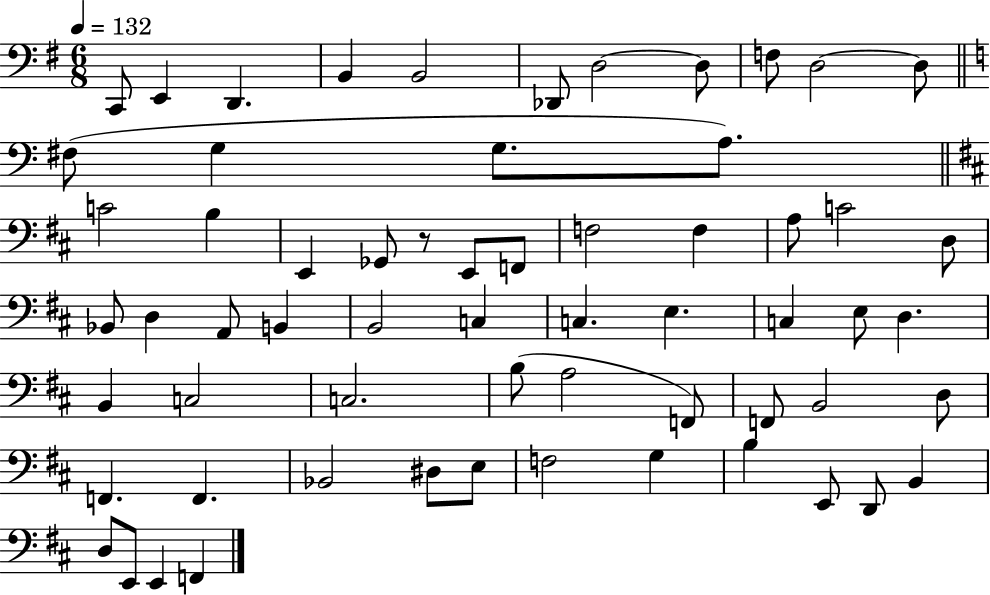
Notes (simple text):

C2/e E2/q D2/q. B2/q B2/h Db2/e D3/h D3/e F3/e D3/h D3/e F#3/e G3/q G3/e. A3/e. C4/h B3/q E2/q Gb2/e R/e E2/e F2/e F3/h F3/q A3/e C4/h D3/e Bb2/e D3/q A2/e B2/q B2/h C3/q C3/q. E3/q. C3/q E3/e D3/q. B2/q C3/h C3/h. B3/e A3/h F2/e F2/e B2/h D3/e F2/q. F2/q. Bb2/h D#3/e E3/e F3/h G3/q B3/q E2/e D2/e B2/q D3/e E2/e E2/q F2/q